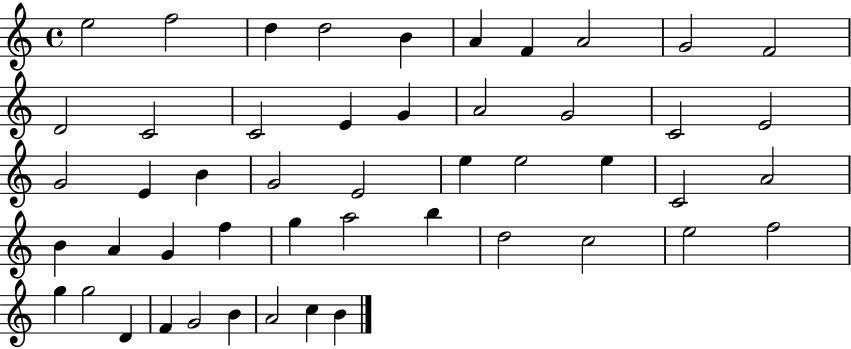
E5/h F5/h D5/q D5/h B4/q A4/q F4/q A4/h G4/h F4/h D4/h C4/h C4/h E4/q G4/q A4/h G4/h C4/h E4/h G4/h E4/q B4/q G4/h E4/h E5/q E5/h E5/q C4/h A4/h B4/q A4/q G4/q F5/q G5/q A5/h B5/q D5/h C5/h E5/h F5/h G5/q G5/h D4/q F4/q G4/h B4/q A4/h C5/q B4/q